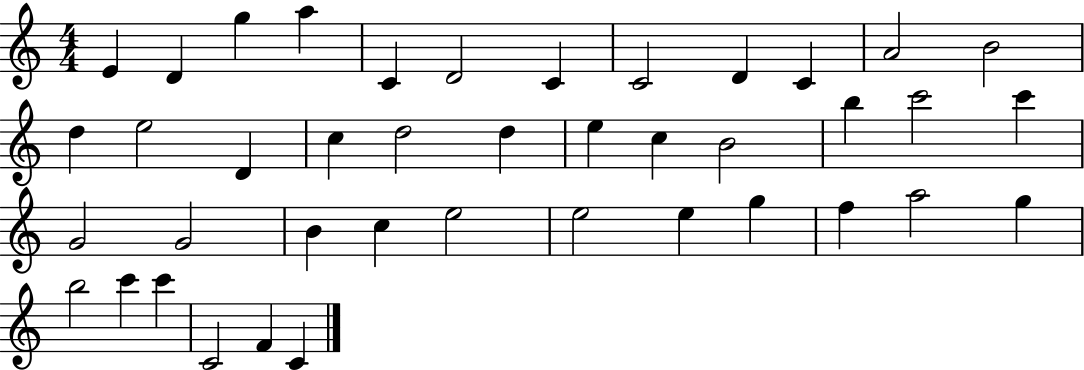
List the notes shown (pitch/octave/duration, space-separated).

E4/q D4/q G5/q A5/q C4/q D4/h C4/q C4/h D4/q C4/q A4/h B4/h D5/q E5/h D4/q C5/q D5/h D5/q E5/q C5/q B4/h B5/q C6/h C6/q G4/h G4/h B4/q C5/q E5/h E5/h E5/q G5/q F5/q A5/h G5/q B5/h C6/q C6/q C4/h F4/q C4/q